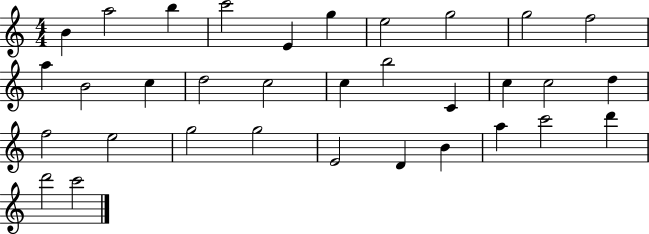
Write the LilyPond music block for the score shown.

{
  \clef treble
  \numericTimeSignature
  \time 4/4
  \key c \major
  b'4 a''2 b''4 | c'''2 e'4 g''4 | e''2 g''2 | g''2 f''2 | \break a''4 b'2 c''4 | d''2 c''2 | c''4 b''2 c'4 | c''4 c''2 d''4 | \break f''2 e''2 | g''2 g''2 | e'2 d'4 b'4 | a''4 c'''2 d'''4 | \break d'''2 c'''2 | \bar "|."
}